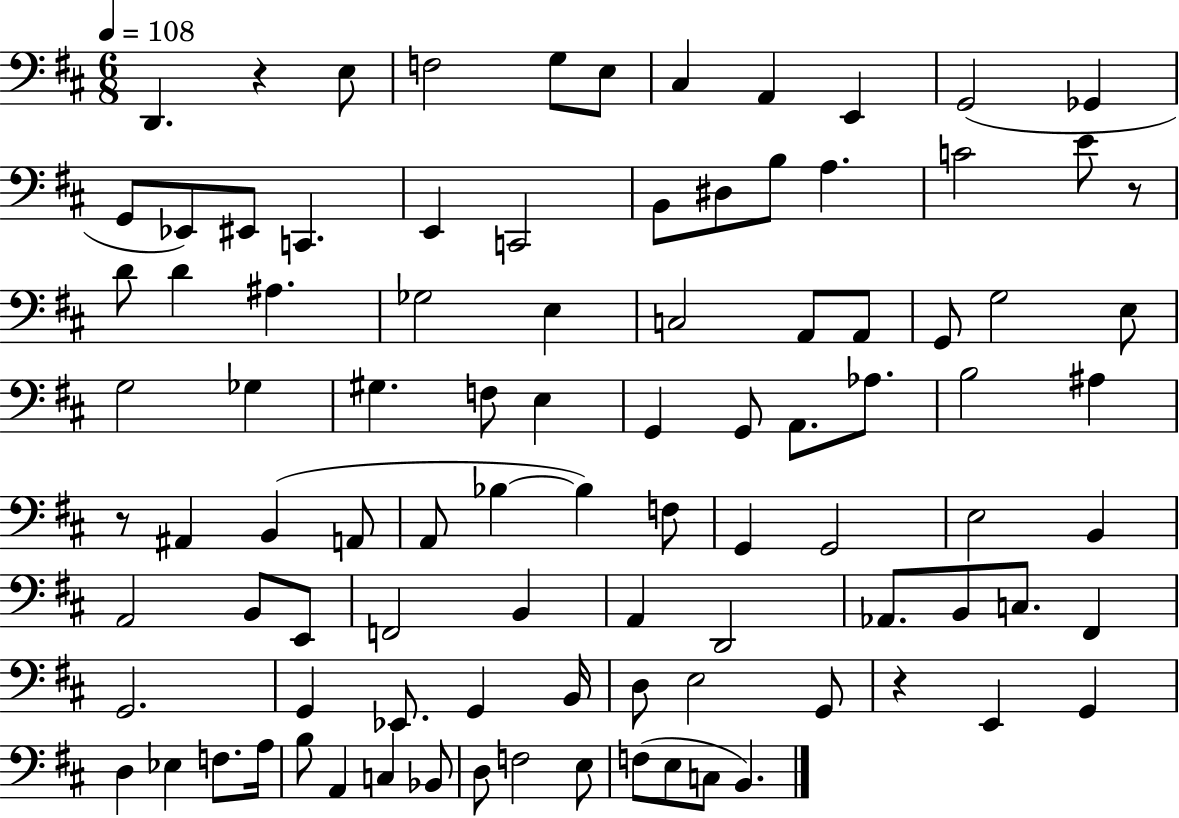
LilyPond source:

{
  \clef bass
  \numericTimeSignature
  \time 6/8
  \key d \major
  \tempo 4 = 108
  d,4. r4 e8 | f2 g8 e8 | cis4 a,4 e,4 | g,2( ges,4 | \break g,8 ees,8) eis,8 c,4. | e,4 c,2 | b,8 dis8 b8 a4. | c'2 e'8 r8 | \break d'8 d'4 ais4. | ges2 e4 | c2 a,8 a,8 | g,8 g2 e8 | \break g2 ges4 | gis4. f8 e4 | g,4 g,8 a,8. aes8. | b2 ais4 | \break r8 ais,4 b,4( a,8 | a,8 bes4~ bes4) f8 | g,4 g,2 | e2 b,4 | \break a,2 b,8 e,8 | f,2 b,4 | a,4 d,2 | aes,8. b,8 c8. fis,4 | \break g,2. | g,4 ees,8. g,4 b,16 | d8 e2 g,8 | r4 e,4 g,4 | \break d4 ees4 f8. a16 | b8 a,4 c4 bes,8 | d8 f2 e8 | f8( e8 c8 b,4.) | \break \bar "|."
}